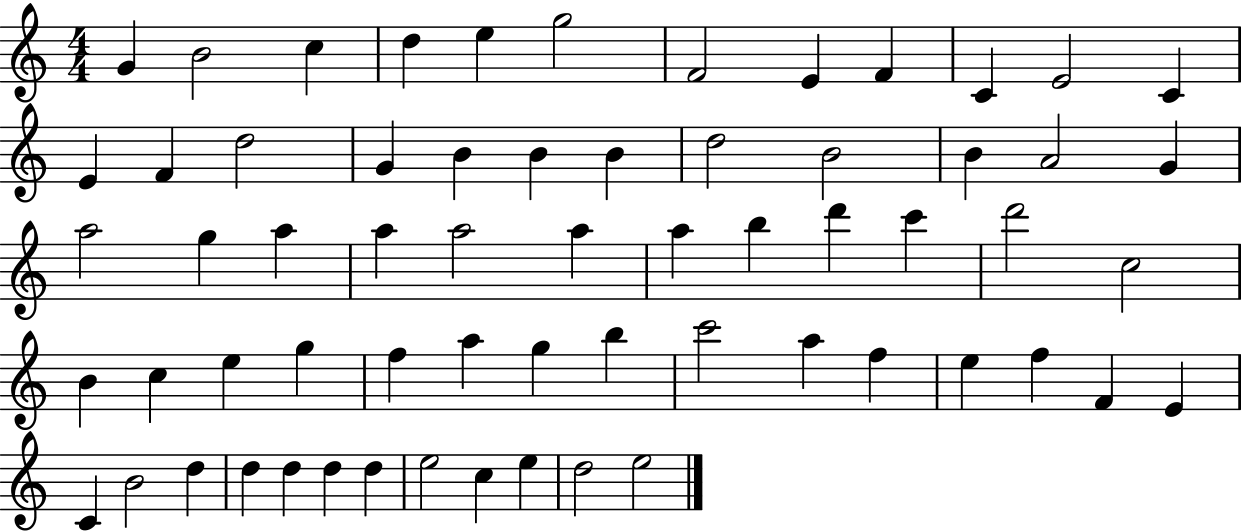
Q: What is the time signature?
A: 4/4